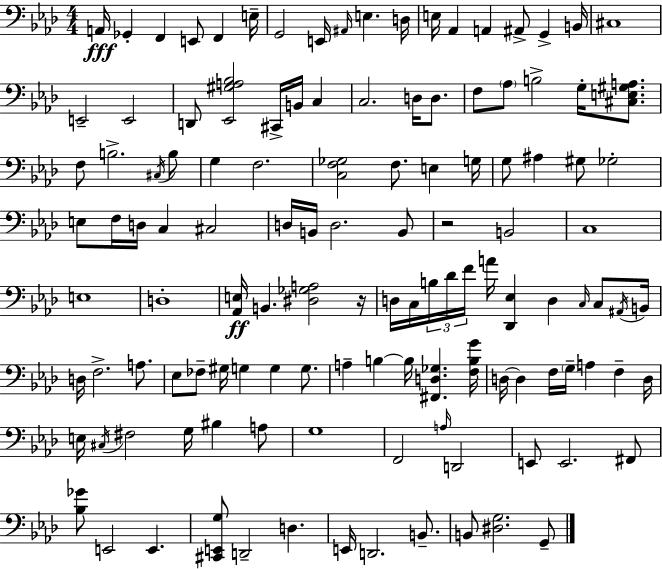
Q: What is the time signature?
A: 4/4